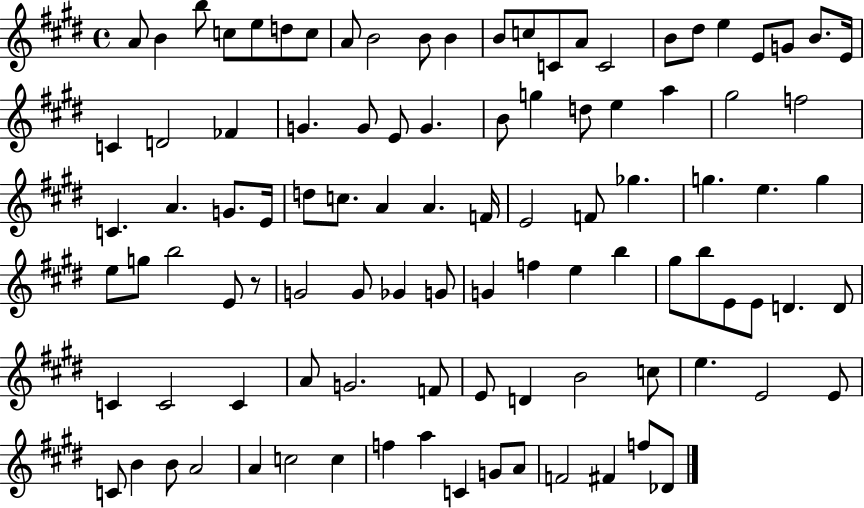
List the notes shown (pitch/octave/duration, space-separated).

A4/e B4/q B5/e C5/e E5/e D5/e C5/e A4/e B4/h B4/e B4/q B4/e C5/e C4/e A4/e C4/h B4/e D#5/e E5/q E4/e G4/e B4/e. E4/s C4/q D4/h Fb4/q G4/q. G4/e E4/e G4/q. B4/e G5/q D5/e E5/q A5/q G#5/h F5/h C4/q. A4/q. G4/e. E4/s D5/e C5/e. A4/q A4/q. F4/s E4/h F4/e Gb5/q. G5/q. E5/q. G5/q E5/e G5/e B5/h E4/e R/e G4/h G4/e Gb4/q G4/e G4/q F5/q E5/q B5/q G#5/e B5/e E4/e E4/e D4/q. D4/e C4/q C4/h C4/q A4/e G4/h. F4/e E4/e D4/q B4/h C5/e E5/q. E4/h E4/e C4/e B4/q B4/e A4/h A4/q C5/h C5/q F5/q A5/q C4/q G4/e A4/e F4/h F#4/q F5/e Db4/e